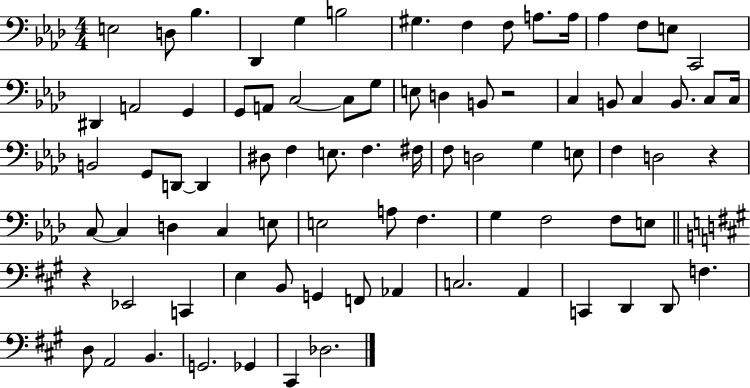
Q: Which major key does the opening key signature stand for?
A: Ab major